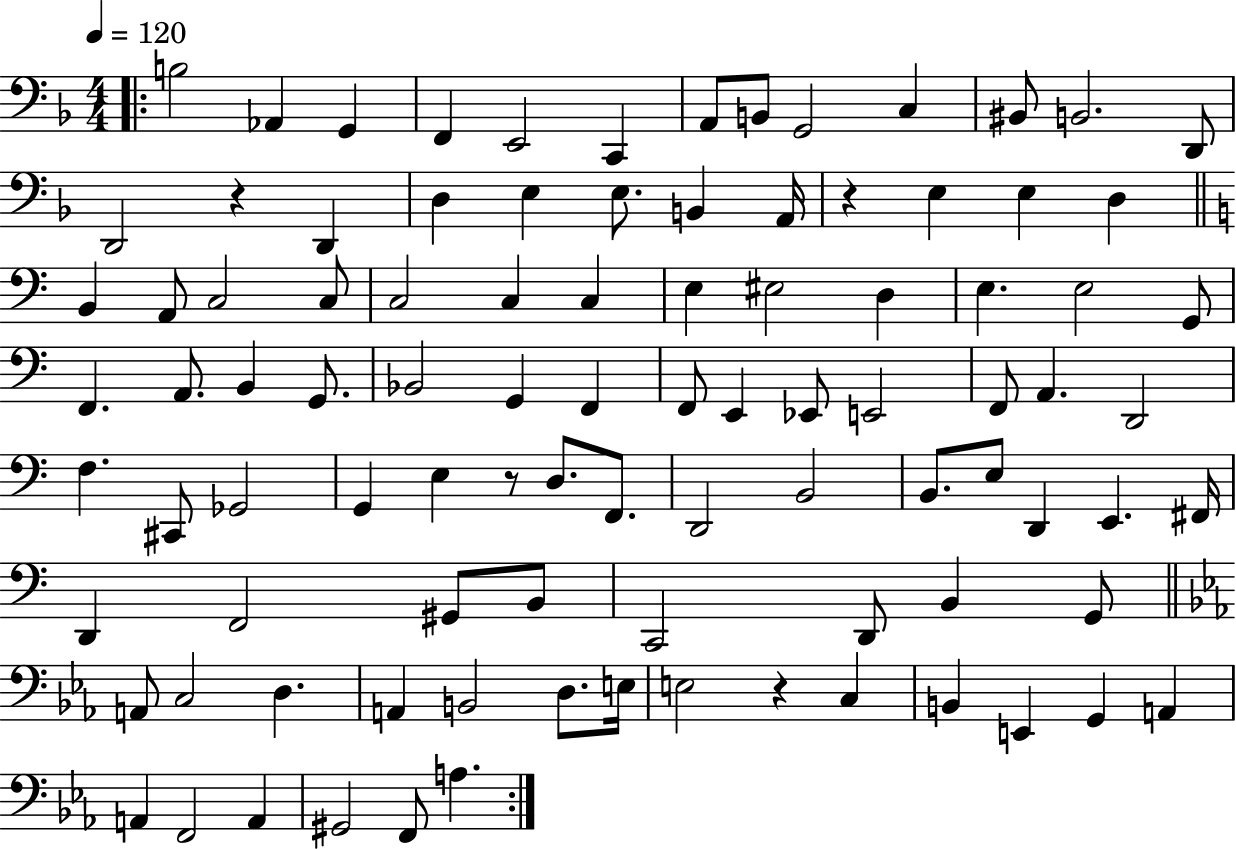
{
  \clef bass
  \numericTimeSignature
  \time 4/4
  \key f \major
  \tempo 4 = 120
  \repeat volta 2 { \bar ".|:" b2 aes,4 g,4 | f,4 e,2 c,4 | a,8 b,8 g,2 c4 | bis,8 b,2. d,8 | \break d,2 r4 d,4 | d4 e4 e8. b,4 a,16 | r4 e4 e4 d4 | \bar "||" \break \key c \major b,4 a,8 c2 c8 | c2 c4 c4 | e4 eis2 d4 | e4. e2 g,8 | \break f,4. a,8. b,4 g,8. | bes,2 g,4 f,4 | f,8 e,4 ees,8 e,2 | f,8 a,4. d,2 | \break f4. cis,8 ges,2 | g,4 e4 r8 d8. f,8. | d,2 b,2 | b,8. e8 d,4 e,4. fis,16 | \break d,4 f,2 gis,8 b,8 | c,2 d,8 b,4 g,8 | \bar "||" \break \key c \minor a,8 c2 d4. | a,4 b,2 d8. e16 | e2 r4 c4 | b,4 e,4 g,4 a,4 | \break a,4 f,2 a,4 | gis,2 f,8 a4. | }
}